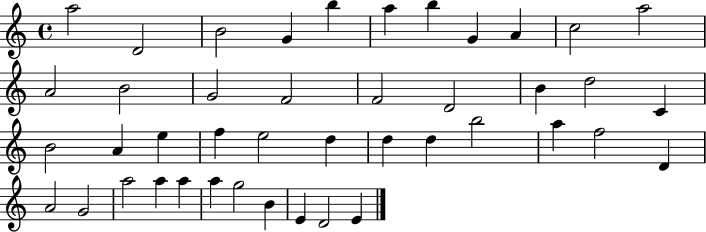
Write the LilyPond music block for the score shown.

{
  \clef treble
  \time 4/4
  \defaultTimeSignature
  \key c \major
  a''2 d'2 | b'2 g'4 b''4 | a''4 b''4 g'4 a'4 | c''2 a''2 | \break a'2 b'2 | g'2 f'2 | f'2 d'2 | b'4 d''2 c'4 | \break b'2 a'4 e''4 | f''4 e''2 d''4 | d''4 d''4 b''2 | a''4 f''2 d'4 | \break a'2 g'2 | a''2 a''4 a''4 | a''4 g''2 b'4 | e'4 d'2 e'4 | \break \bar "|."
}